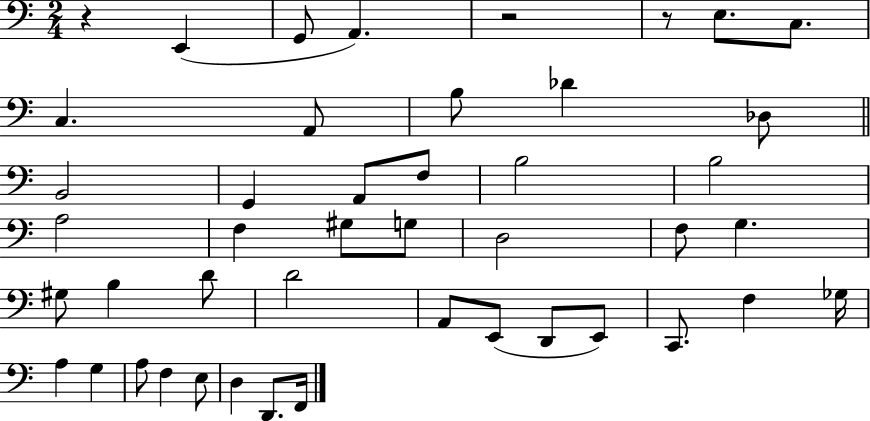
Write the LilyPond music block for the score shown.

{
  \clef bass
  \numericTimeSignature
  \time 2/4
  \key c \major
  r4 e,4( | g,8 a,4.) | r2 | r8 e8. c8. | \break c4. a,8 | b8 des'4 des8 | \bar "||" \break \key c \major b,2 | g,4 a,8 f8 | b2 | b2 | \break a2 | f4 gis8 g8 | d2 | f8 g4. | \break gis8 b4 d'8 | d'2 | a,8 e,8( d,8 e,8) | c,8. f4 ges16 | \break a4 g4 | a8 f4 e8 | d4 d,8. f,16 | \bar "|."
}